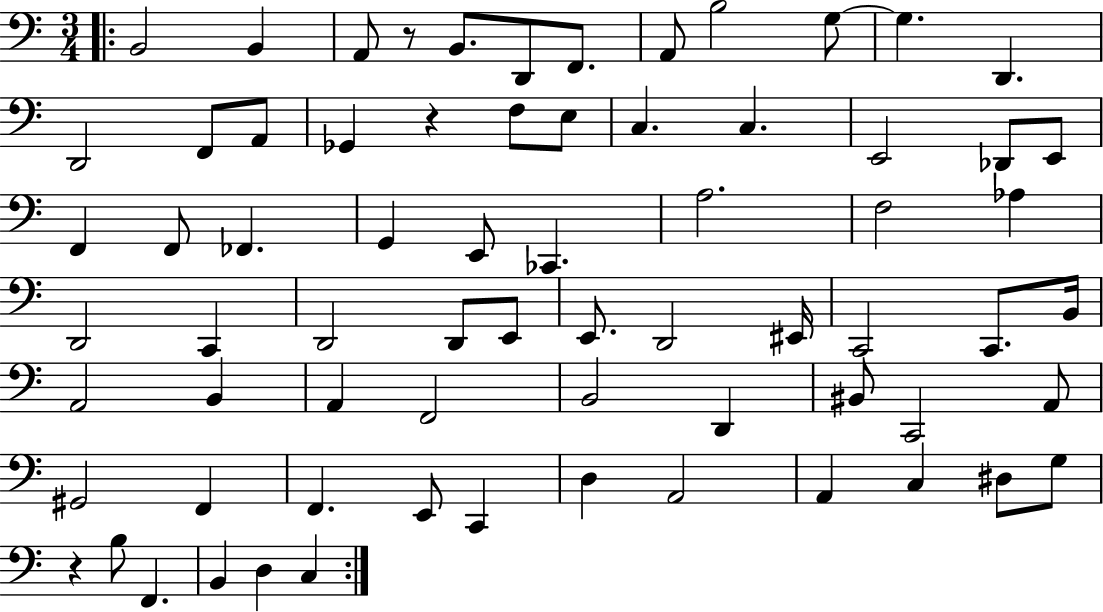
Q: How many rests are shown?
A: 3